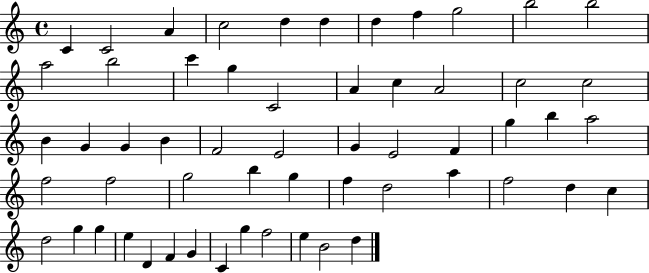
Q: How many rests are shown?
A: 0